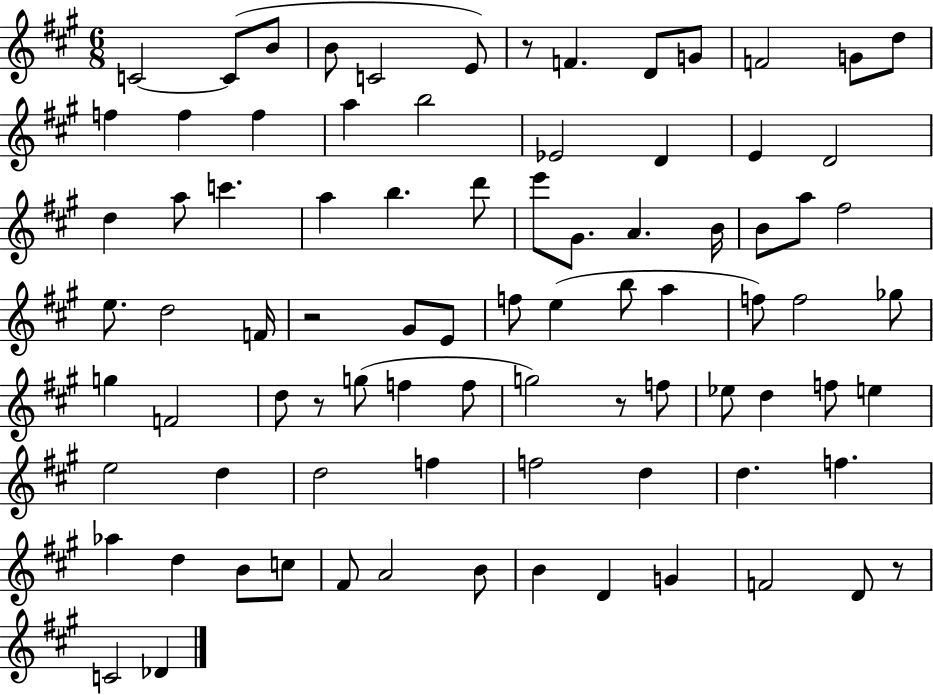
{
  \clef treble
  \numericTimeSignature
  \time 6/8
  \key a \major
  c'2~ c'8( b'8 | b'8 c'2 e'8) | r8 f'4. d'8 g'8 | f'2 g'8 d''8 | \break f''4 f''4 f''4 | a''4 b''2 | ees'2 d'4 | e'4 d'2 | \break d''4 a''8 c'''4. | a''4 b''4. d'''8 | e'''8 gis'8. a'4. b'16 | b'8 a''8 fis''2 | \break e''8. d''2 f'16 | r2 gis'8 e'8 | f''8 e''4( b''8 a''4 | f''8) f''2 ges''8 | \break g''4 f'2 | d''8 r8 g''8( f''4 f''8 | g''2) r8 f''8 | ees''8 d''4 f''8 e''4 | \break e''2 d''4 | d''2 f''4 | f''2 d''4 | d''4. f''4. | \break aes''4 d''4 b'8 c''8 | fis'8 a'2 b'8 | b'4 d'4 g'4 | f'2 d'8 r8 | \break c'2 des'4 | \bar "|."
}